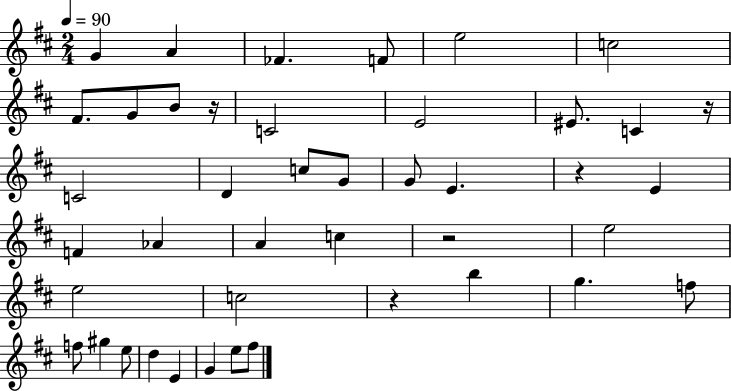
{
  \clef treble
  \numericTimeSignature
  \time 2/4
  \key d \major
  \tempo 4 = 90
  g'4 a'4 | fes'4. f'8 | e''2 | c''2 | \break fis'8. g'8 b'8 r16 | c'2 | e'2 | eis'8. c'4 r16 | \break c'2 | d'4 c''8 g'8 | g'8 e'4. | r4 e'4 | \break f'4 aes'4 | a'4 c''4 | r2 | e''2 | \break e''2 | c''2 | r4 b''4 | g''4. f''8 | \break f''8 gis''4 e''8 | d''4 e'4 | g'4 e''8 fis''8 | \bar "|."
}